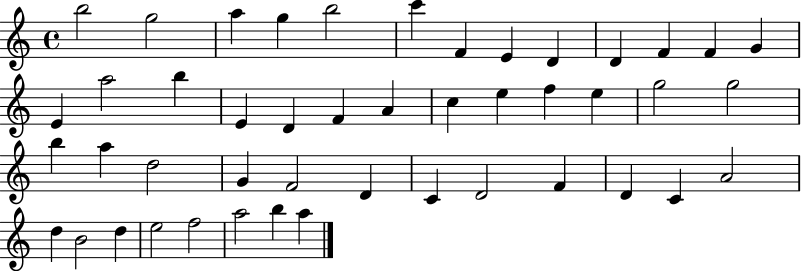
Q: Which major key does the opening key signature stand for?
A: C major